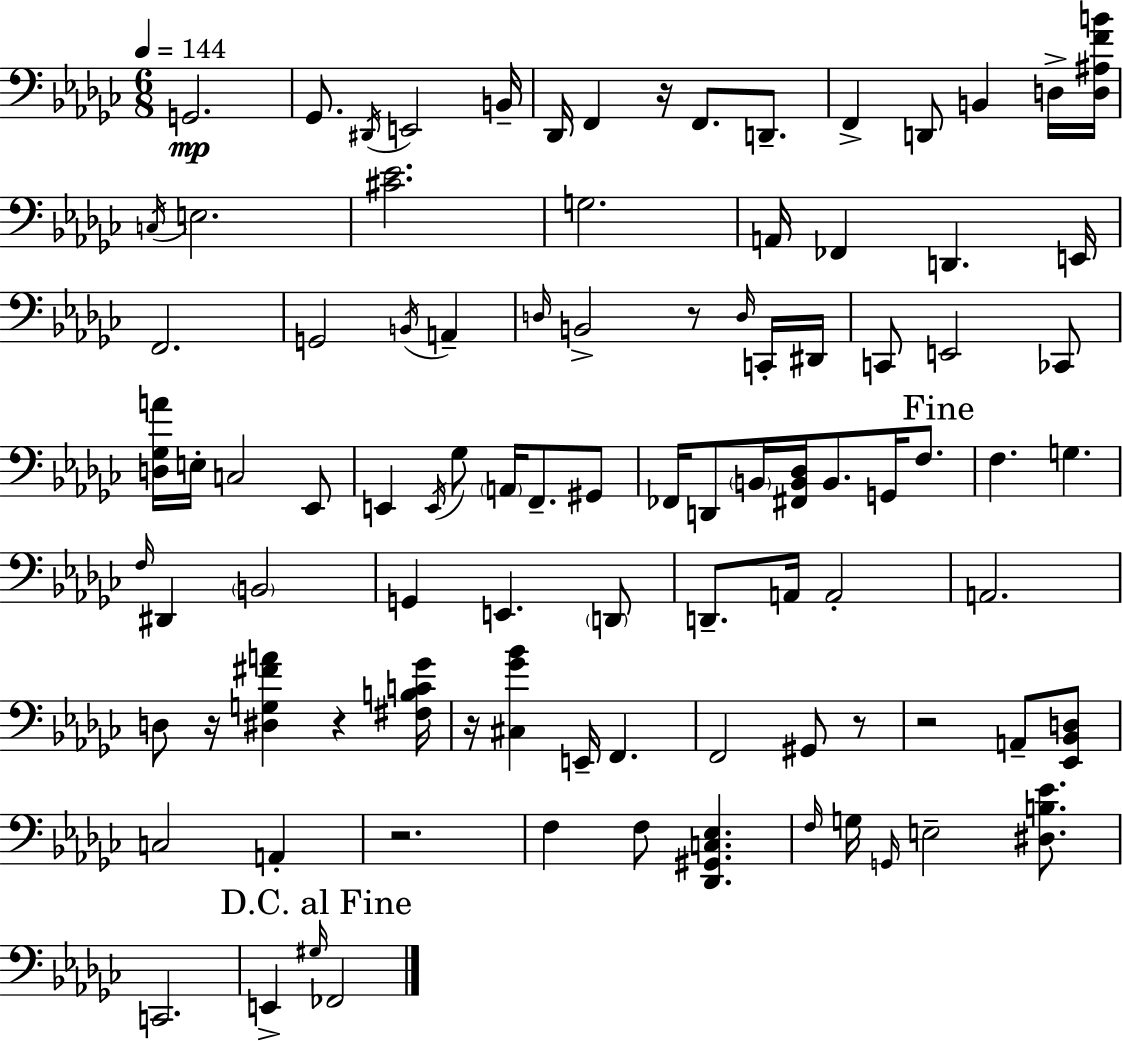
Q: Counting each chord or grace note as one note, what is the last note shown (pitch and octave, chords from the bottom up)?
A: Fb2